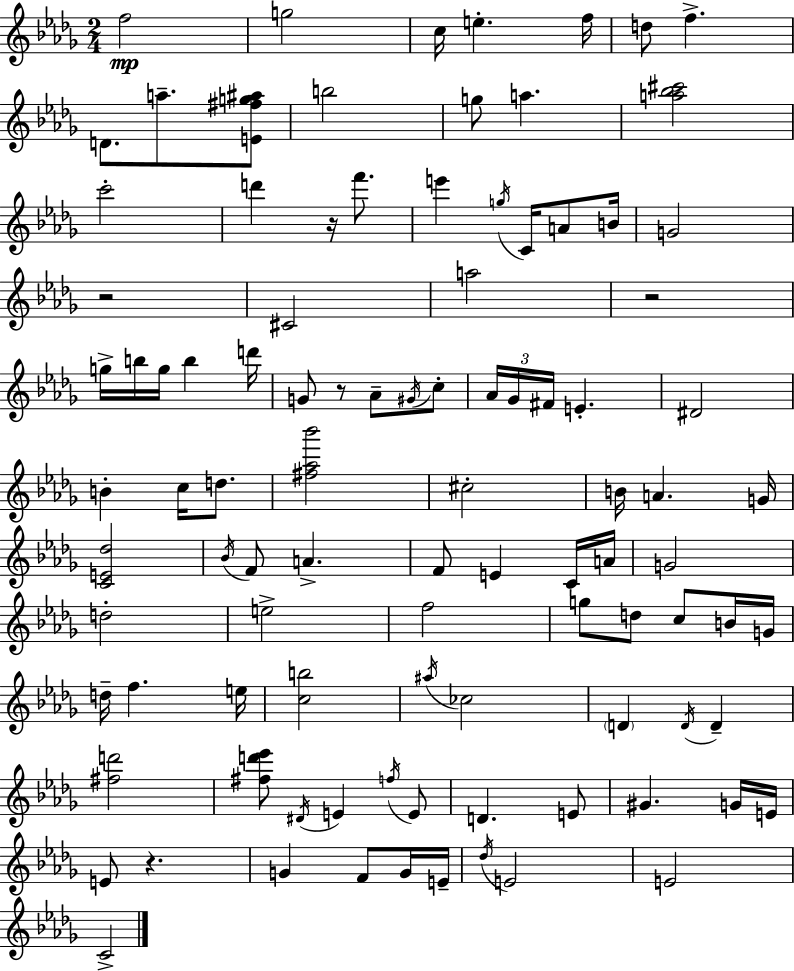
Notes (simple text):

F5/h G5/h C5/s E5/q. F5/s D5/e F5/q. D4/e. A5/e. [E4,F#5,G5,A#5]/e B5/h G5/e A5/q. [A5,Bb5,C#6]/h C6/h D6/q R/s F6/e. E6/q {G5/s} C4/s A4/e B4/s G4/h R/h C#4/h A5/h R/h G5/s B5/s G5/s B5/q D6/s G4/e R/e Ab4/e {G#4/s} C5/e 3(Ab4/s Gb4/s F#4/s) E4/q. D#4/h B4/q C5/s D5/e. [F#5,Ab5,Bb6]/h C#5/h B4/s A4/q. G4/s [C4,E4,Db5]/h {Bb4/s} F4/e A4/q. F4/e E4/q C4/s A4/s G4/h D5/h E5/h F5/h G5/e D5/e C5/e B4/s G4/s D5/s F5/q. E5/s [C5,B5]/h {A#5/s} Cb5/h D4/q {D4/s} D4/q [F#5,D6]/h [F#5,D6,Eb6]/e {D#4/s} E4/q {F5/s} E4/e D4/q. E4/e G#4/q. G4/s E4/s E4/e R/q. G4/q F4/e G4/s E4/s {Db5/s} E4/h E4/h C4/h